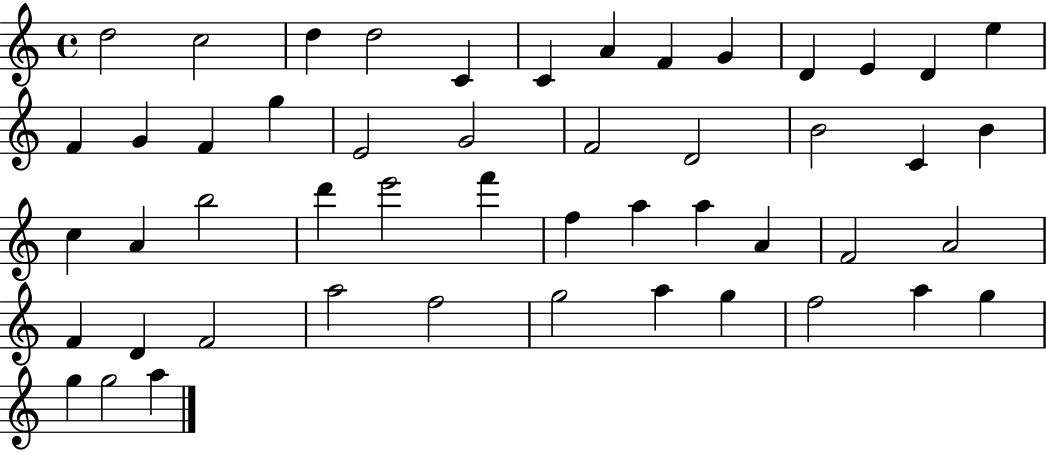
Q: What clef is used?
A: treble